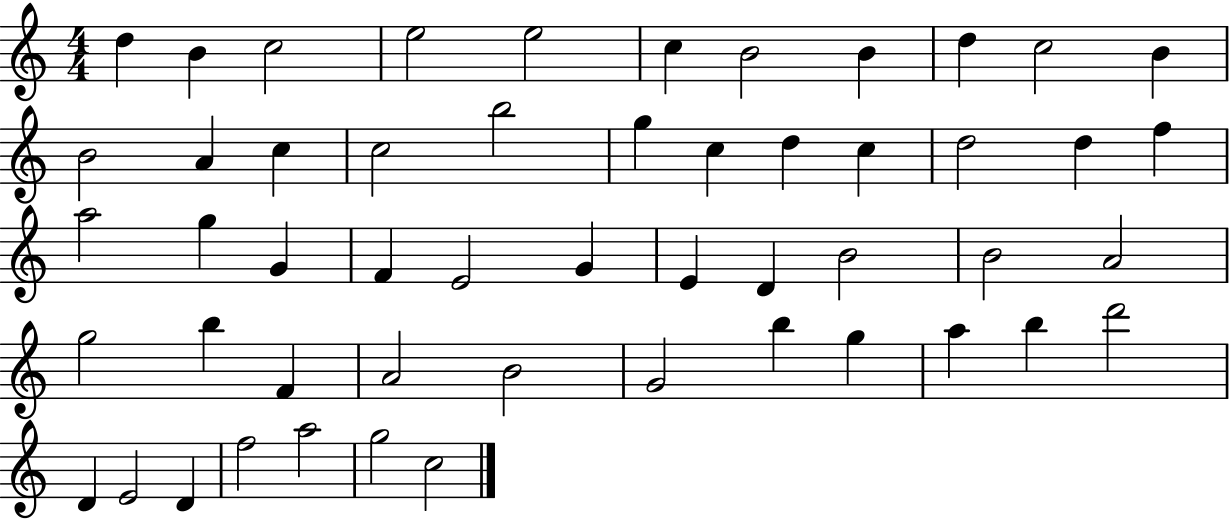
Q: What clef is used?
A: treble